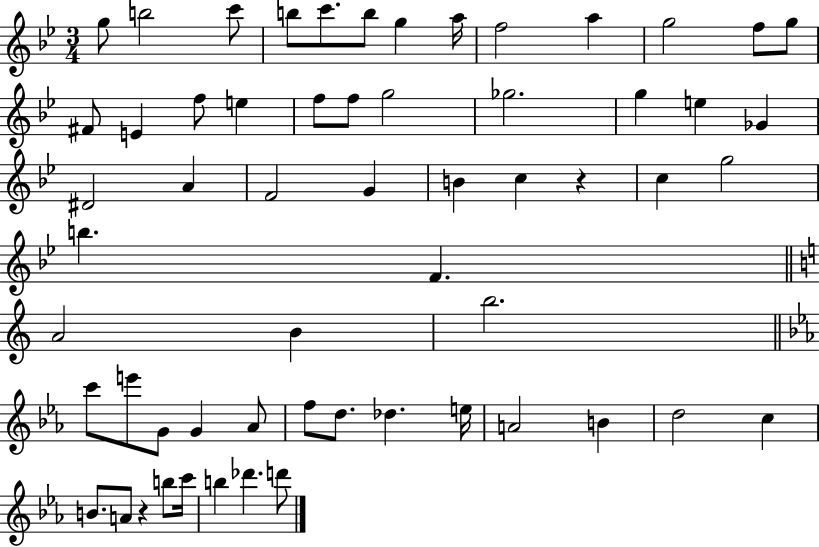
G5/e B5/h C6/e B5/e C6/e. B5/e G5/q A5/s F5/h A5/q G5/h F5/e G5/e F#4/e E4/q F5/e E5/q F5/e F5/e G5/h Gb5/h. G5/q E5/q Gb4/q D#4/h A4/q F4/h G4/q B4/q C5/q R/q C5/q G5/h B5/q. F4/q. A4/h B4/q B5/h. C6/e E6/e G4/e G4/q Ab4/e F5/e D5/e. Db5/q. E5/s A4/h B4/q D5/h C5/q B4/e. A4/e R/q B5/e C6/s B5/q Db6/q. D6/e